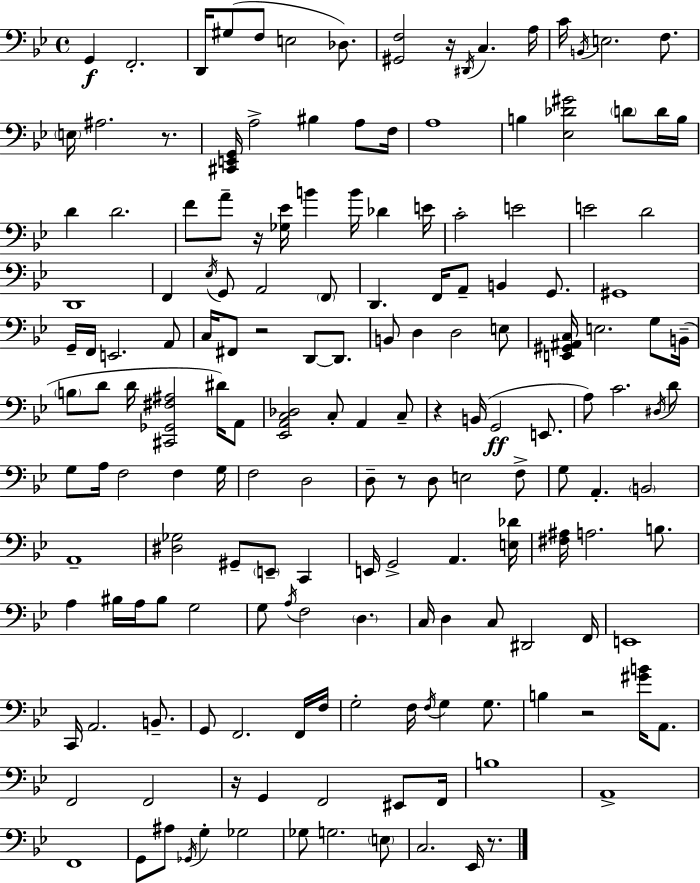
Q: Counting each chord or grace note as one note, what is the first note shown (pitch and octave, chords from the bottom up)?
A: G2